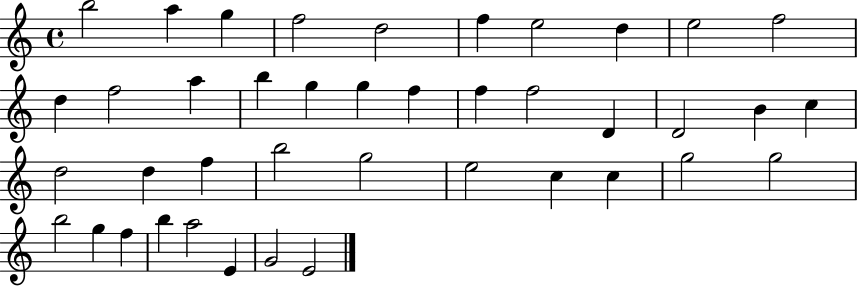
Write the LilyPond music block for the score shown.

{
  \clef treble
  \time 4/4
  \defaultTimeSignature
  \key c \major
  b''2 a''4 g''4 | f''2 d''2 | f''4 e''2 d''4 | e''2 f''2 | \break d''4 f''2 a''4 | b''4 g''4 g''4 f''4 | f''4 f''2 d'4 | d'2 b'4 c''4 | \break d''2 d''4 f''4 | b''2 g''2 | e''2 c''4 c''4 | g''2 g''2 | \break b''2 g''4 f''4 | b''4 a''2 e'4 | g'2 e'2 | \bar "|."
}